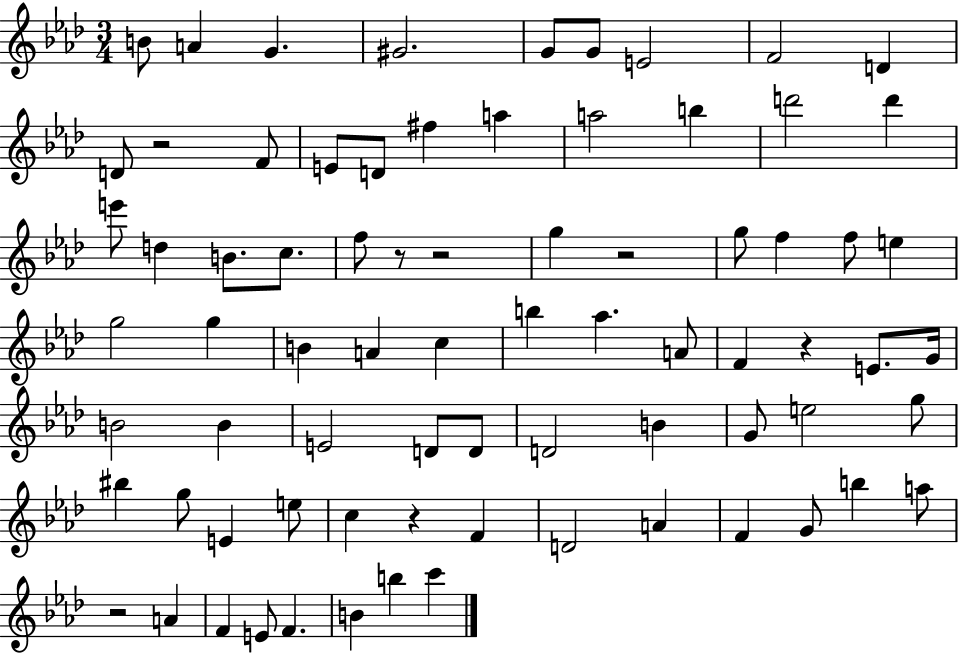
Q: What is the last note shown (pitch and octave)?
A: C6